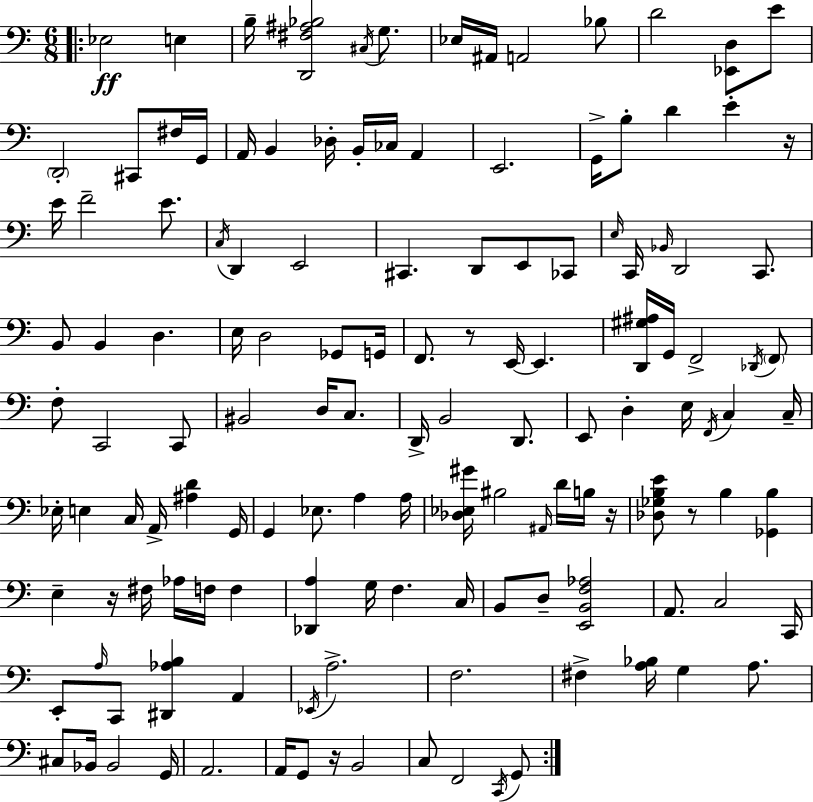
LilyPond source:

{
  \clef bass
  \numericTimeSignature
  \time 6/8
  \key a \minor
  \repeat volta 2 { \bar ".|:" ees2\ff e4 | b16-- <d, fis ais bes>2 \acciaccatura { cis16 } g8. | ees16 ais,16 a,2 bes8 | d'2 <ees, d>8 e'8 | \break \parenthesize d,2-. cis,8 fis16 g,16 | a,16 b,4 des16-. b,16-. ces16 a,4 | e,2. | g,16-> b8-. d'4 e'4-. r16 | \break e'16 f'2-- e'8. | \acciaccatura { c16 } d,4 e,2 | cis,4. d,8 e,8 ces,8 | \grace { e16 } c,16 \grace { bes,16 } d,2 c,8. | \break b,8 b,4 d4. | e16 d2 ges,8 g,16 | f,8. r8 e,16~ e,4. | <d, gis ais>16 g,16 f,2-> \acciaccatura { des,16 } \parenthesize f,8 | \break f8-. c,2 c,8 | bis,2 d16 c8. | d,16-> b,2 d,8. | e,8 d4-. e16 \acciaccatura { f,16 } c4 c16-- | \break ees16-. e4 c16 a,16-> <ais d'>4 g,16 | g,4 ees8. a4 a16 | <des ees gis'>16 bis2 \grace { ais,16 } d'16 b16 r16 | <des ges b e'>8 r8 b4 <ges, b>4 | \break e4-- r16 fis16 aes16 f16 f4 | <des, a>4 g16 f4. c16 | b,8 d8-- <e, b, f aes>2 | a,8. c2 c,16 | \break e,8-. \grace { a16 } c,8 <dis, aes b>4 a,4 | \acciaccatura { ees,16 } a2.-> | f2. | fis4-> <a bes>16 g4 a8. | \break cis8 bes,16 bes,2 g,16 | a,2. | a,16 g,8 r16 b,2 | c8 f,2 \acciaccatura { c,16 } g,8 | \break }
}